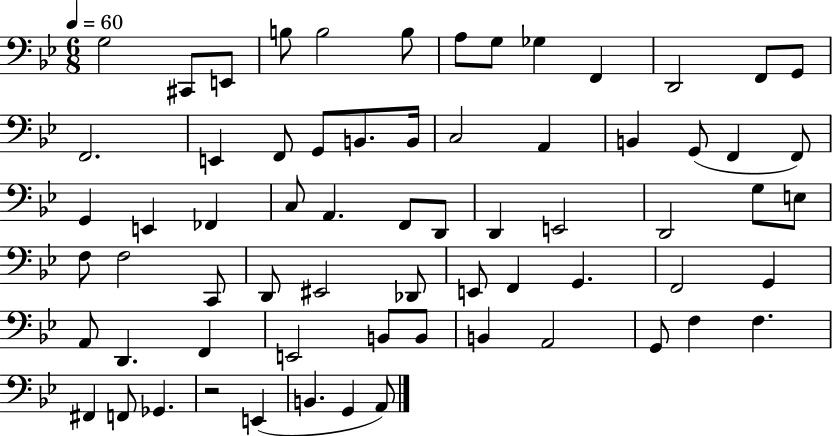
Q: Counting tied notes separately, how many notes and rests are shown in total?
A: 67